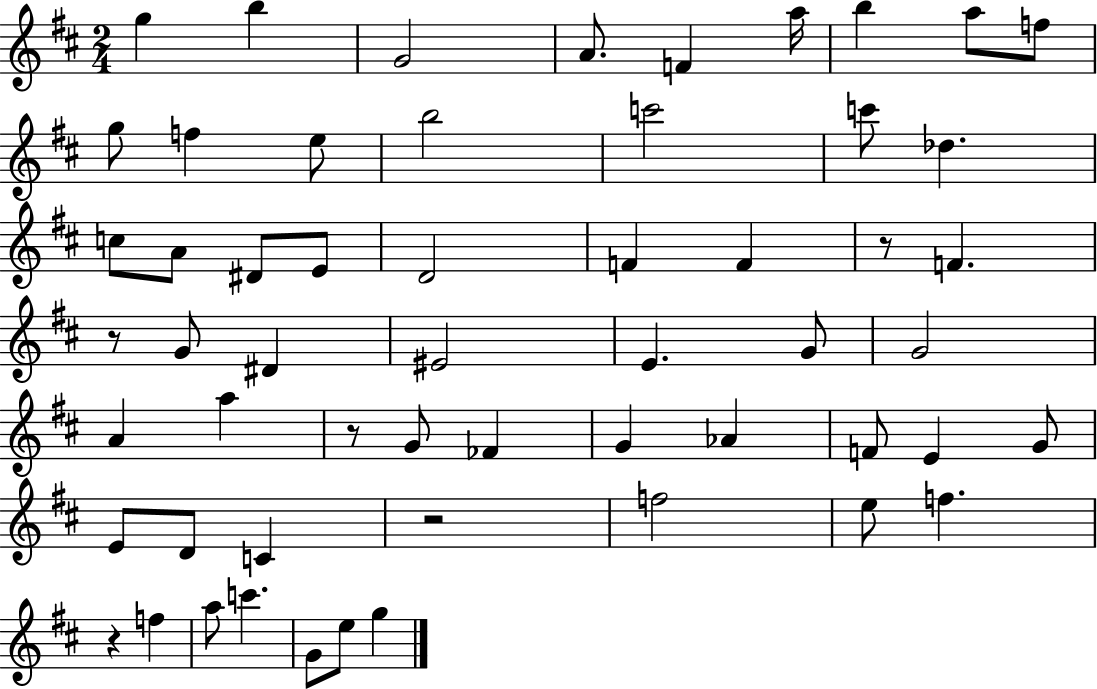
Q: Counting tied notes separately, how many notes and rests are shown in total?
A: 56